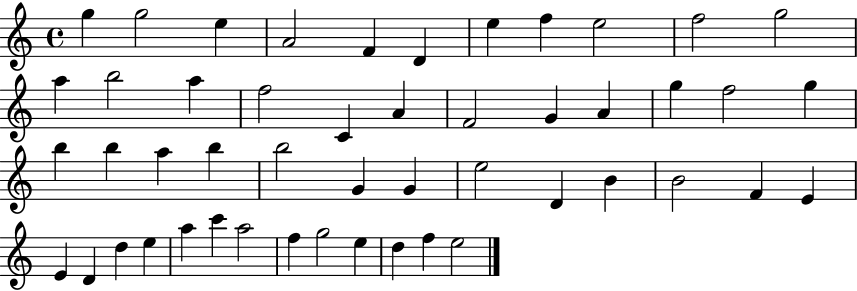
{
  \clef treble
  \time 4/4
  \defaultTimeSignature
  \key c \major
  g''4 g''2 e''4 | a'2 f'4 d'4 | e''4 f''4 e''2 | f''2 g''2 | \break a''4 b''2 a''4 | f''2 c'4 a'4 | f'2 g'4 a'4 | g''4 f''2 g''4 | \break b''4 b''4 a''4 b''4 | b''2 g'4 g'4 | e''2 d'4 b'4 | b'2 f'4 e'4 | \break e'4 d'4 d''4 e''4 | a''4 c'''4 a''2 | f''4 g''2 e''4 | d''4 f''4 e''2 | \break \bar "|."
}